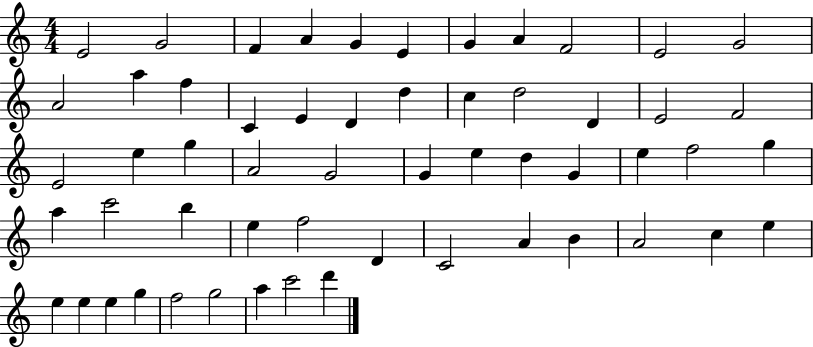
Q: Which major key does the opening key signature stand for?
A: C major